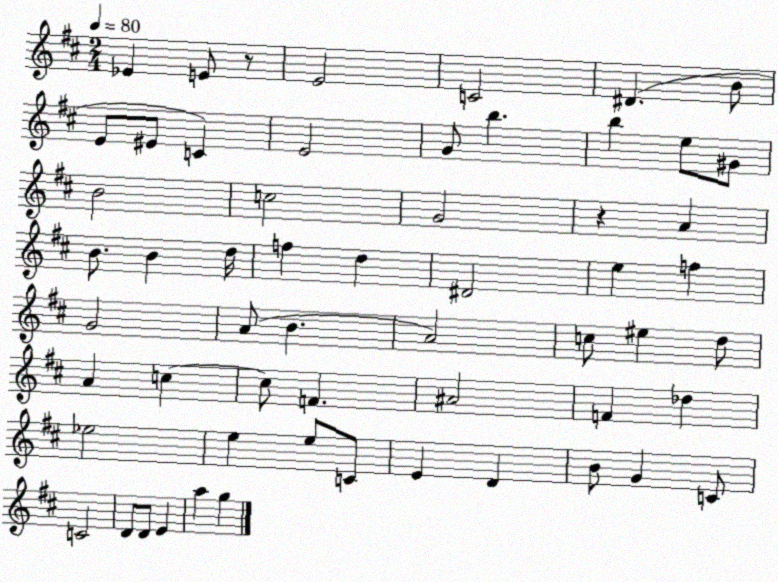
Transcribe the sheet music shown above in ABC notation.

X:1
T:
M:2/4
L:1/8
Q:1/4=80
K:D
_E2 =E z | E4 | =C4 | (^D3 B |
E ^E =C2) | E4 | G b3 | b2 e ^G |
B4 | =c4 | G4 | z2 A2 |
B3/2 B2 d/2 | =f2 d2 | ^D4 | e2 =f2 |
G4 | (A B3 | A4) | =c ^e2 d |
A2 =c2- | =c =F3 | ^A4 | =F2 _d2 |
_e4 | e2 e =C | E2 D2 | B G2 =C |
=C4 | D D E2 | a2 g2 |]